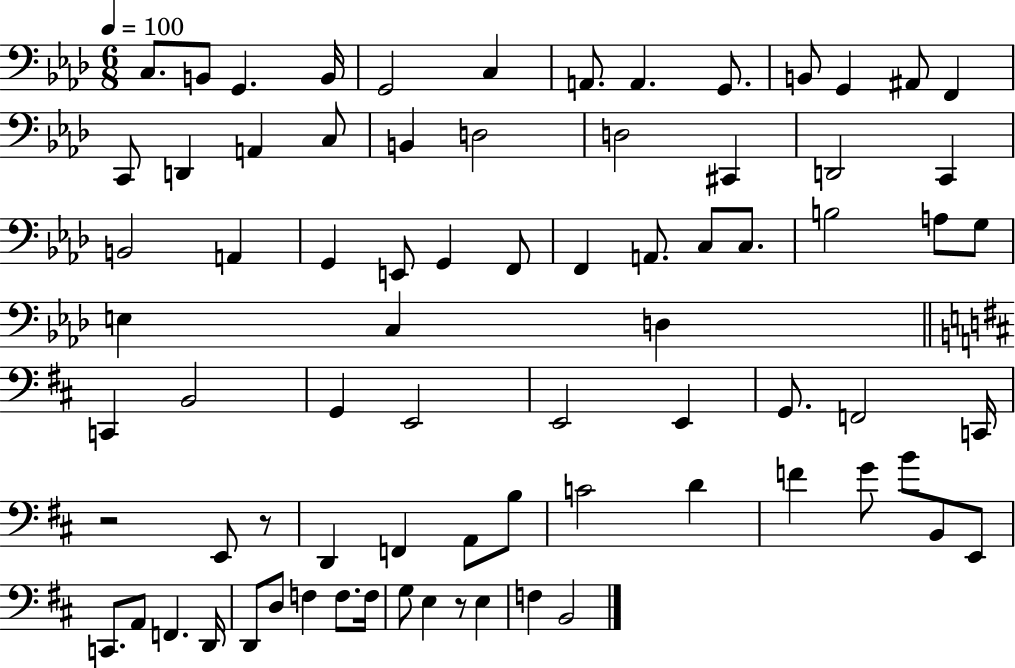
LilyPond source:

{
  \clef bass
  \numericTimeSignature
  \time 6/8
  \key aes \major
  \tempo 4 = 100
  c8. b,8 g,4. b,16 | g,2 c4 | a,8. a,4. g,8. | b,8 g,4 ais,8 f,4 | \break c,8 d,4 a,4 c8 | b,4 d2 | d2 cis,4 | d,2 c,4 | \break b,2 a,4 | g,4 e,8 g,4 f,8 | f,4 a,8. c8 c8. | b2 a8 g8 | \break e4 c4 d4 | \bar "||" \break \key b \minor c,4 b,2 | g,4 e,2 | e,2 e,4 | g,8. f,2 c,16 | \break r2 e,8 r8 | d,4 f,4 a,8 b8 | c'2 d'4 | f'4 g'8 b'8 b,8 e,8 | \break c,8. a,8 f,4. d,16 | d,8 d8 f4 f8. f16 | g8 e4 r8 e4 | f4 b,2 | \break \bar "|."
}